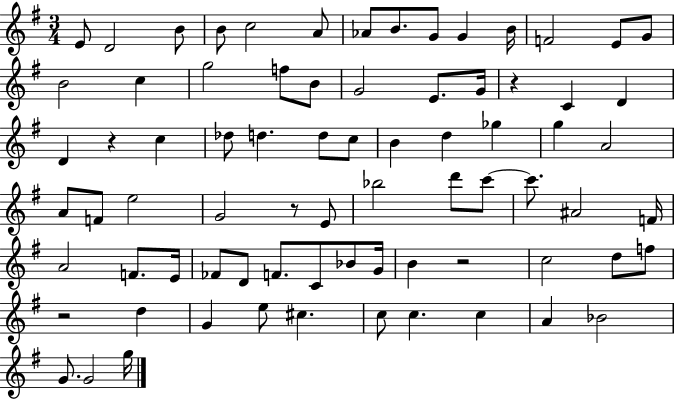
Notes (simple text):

E4/e D4/h B4/e B4/e C5/h A4/e Ab4/e B4/e. G4/e G4/q B4/s F4/h E4/e G4/e B4/h C5/q G5/h F5/e B4/e G4/h E4/e. G4/s R/q C4/q D4/q D4/q R/q C5/q Db5/e D5/q. D5/e C5/e B4/q D5/q Gb5/q G5/q A4/h A4/e F4/e E5/h G4/h R/e E4/e Bb5/h D6/e C6/e C6/e. A#4/h F4/s A4/h F4/e. E4/s Fb4/e D4/e F4/e. C4/e Bb4/e G4/s B4/q R/h C5/h D5/e F5/e R/h D5/q G4/q E5/e C#5/q. C5/e C5/q. C5/q A4/q Bb4/h G4/e. G4/h G5/s